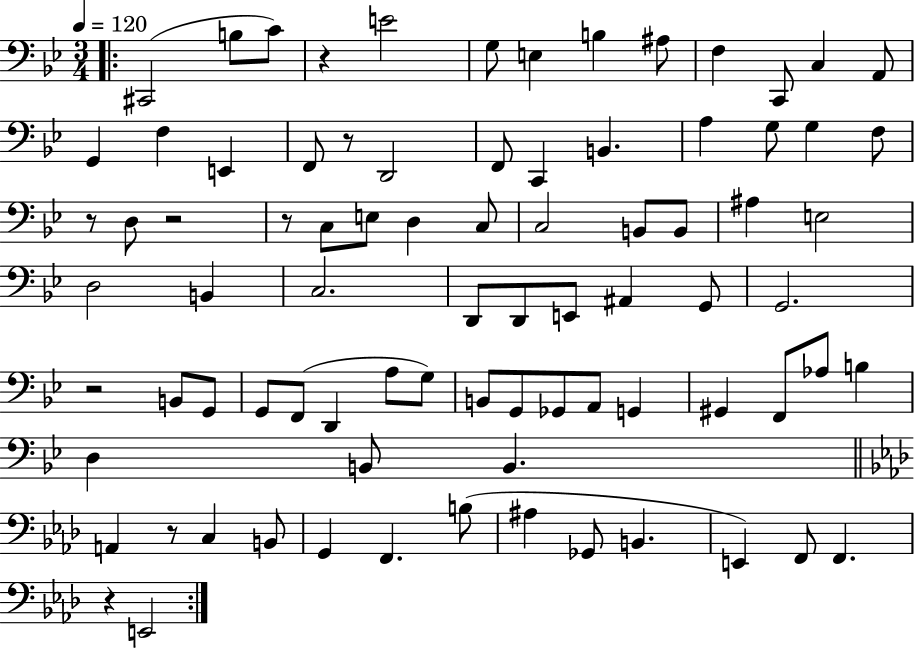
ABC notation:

X:1
T:
M:3/4
L:1/8
Q:1/4=120
K:Bb clef=bass
|: (^C,,4 =B, =C) | z2 =E4 | G, =E,2 =B,2 ^A, | F,2 C,, C,2 A,, |
G,,2 F,2 =E,,2 | F,, z D,,4 | F,, C,,2 =B,,3 | A,2 G, G,2 F, |
z D, z4 | z C, =E, D,2 C, | C,4 =B,, =B,, | ^A,2 =E,4 |
D,4 =B,,2 | C,6 | D,, D,, =E,, ^A,,2 G,, | G,,6 |
z4 =B,, G,, | G,, (F,, D,,2 A, G,) | =B,, G,, _G,, A,, =G,,2 | ^G,,2 F,, _A, =B,2 |
D,2 =B,, =B,,3 ||
K:Fm clef=bass
=A,,2 z C,2 =B,, | G,,2 F,,3 (=B, | ^A,2 _G,, =B,,3 | =E,,2) F,, F,,3 |
z2 =E,,4 :|